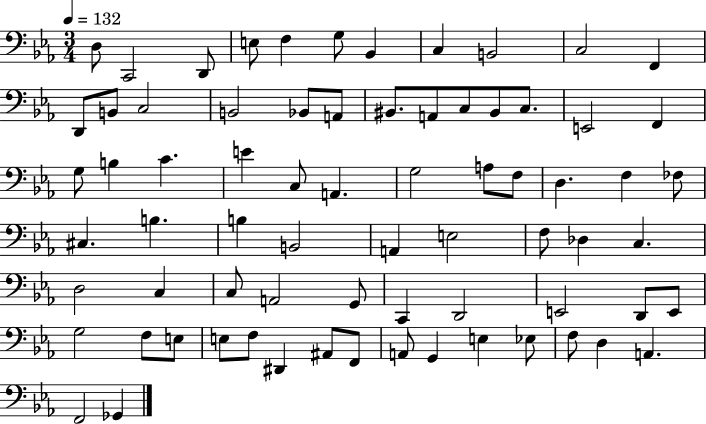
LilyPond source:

{
  \clef bass
  \numericTimeSignature
  \time 3/4
  \key ees \major
  \tempo 4 = 132
  d8 c,2 d,8 | e8 f4 g8 bes,4 | c4 b,2 | c2 f,4 | \break d,8 b,8 c2 | b,2 bes,8 a,8 | bis,8. a,8 c8 bis,8 c8. | e,2 f,4 | \break g8 b4 c'4. | e'4 c8 a,4. | g2 a8 f8 | d4. f4 fes8 | \break cis4. b4. | b4 b,2 | a,4 e2 | f8 des4 c4. | \break d2 c4 | c8 a,2 g,8 | c,4 d,2 | e,2 d,8 e,8 | \break g2 f8 e8 | e8 f8 dis,4 ais,8 f,8 | a,8 g,4 e4 ees8 | f8 d4 a,4. | \break f,2 ges,4 | \bar "|."
}